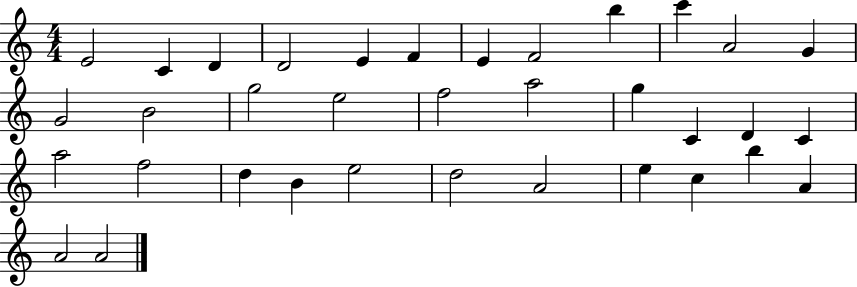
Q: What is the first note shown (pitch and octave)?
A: E4